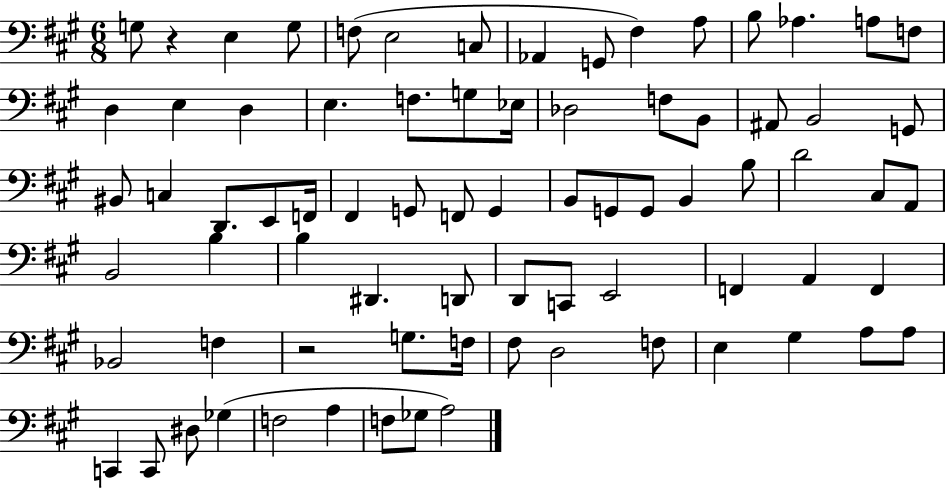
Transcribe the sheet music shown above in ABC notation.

X:1
T:
M:6/8
L:1/8
K:A clef=bass
=G, z2 E,2 =G, | (=F, E,4 =C, | _A,,2 =G,, F,2) =A, | B, _A,3 =A, =F, |
D,2 E,2 D,2 | E,3 =F,3/2 =G, _E,/2 | _D,4 =F, B,, | ^A,, B,,4 =G,, |
^B,, =C,2 D,,3/2 E,, =F,,/2 | F,,2 =G,, =F,, =G,,2 | B,, =G,, =G,, B,,2 B, | D4 C, A,, |
B,,4 B,2 | B,2 ^D,,3 =D,, | D,, =C,, E,,4 | =F,,2 A,,2 =F,,2 |
_B,,4 =F,2 | z4 =G,3/2 =F,/2 | F, D,4 =F, | E,2 G,2 A, A, |
=C,,2 =C,, ^D, (_G,2 | =F,4 A,2 | =F, _G, A,4) |]